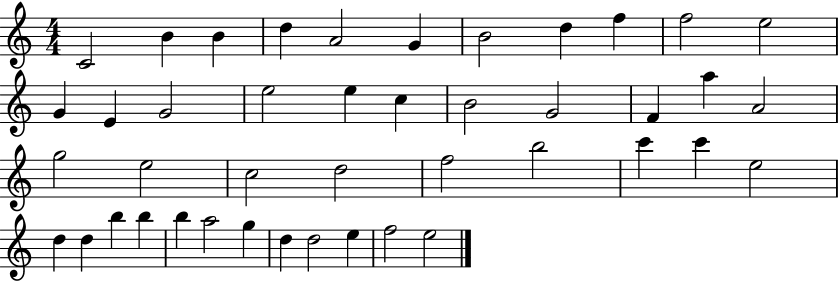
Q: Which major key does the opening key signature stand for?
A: C major